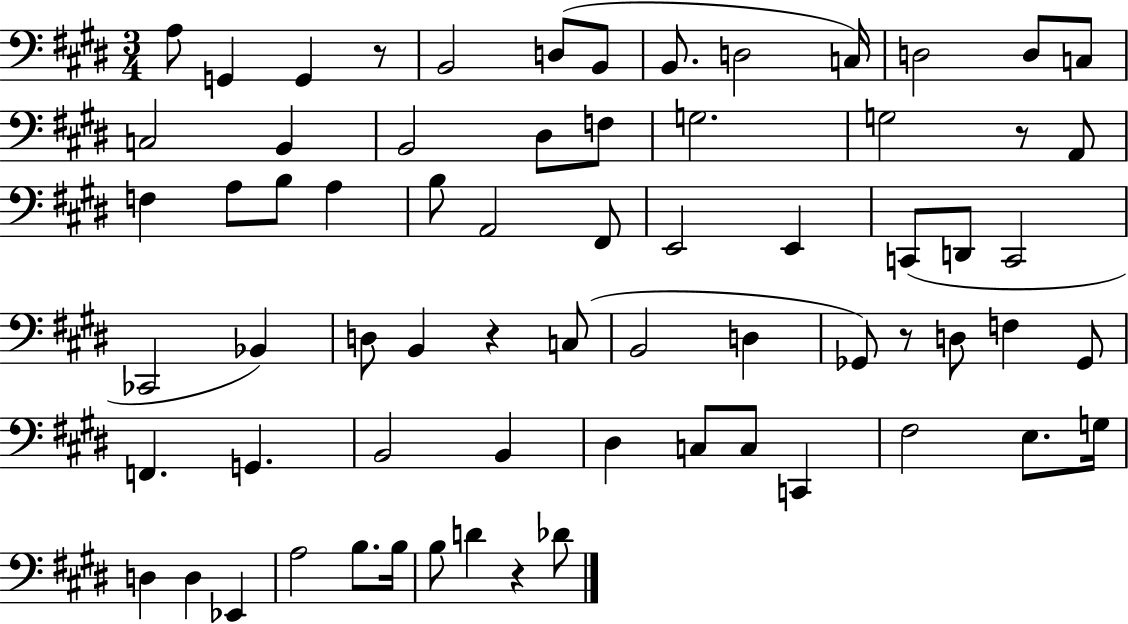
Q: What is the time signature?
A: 3/4